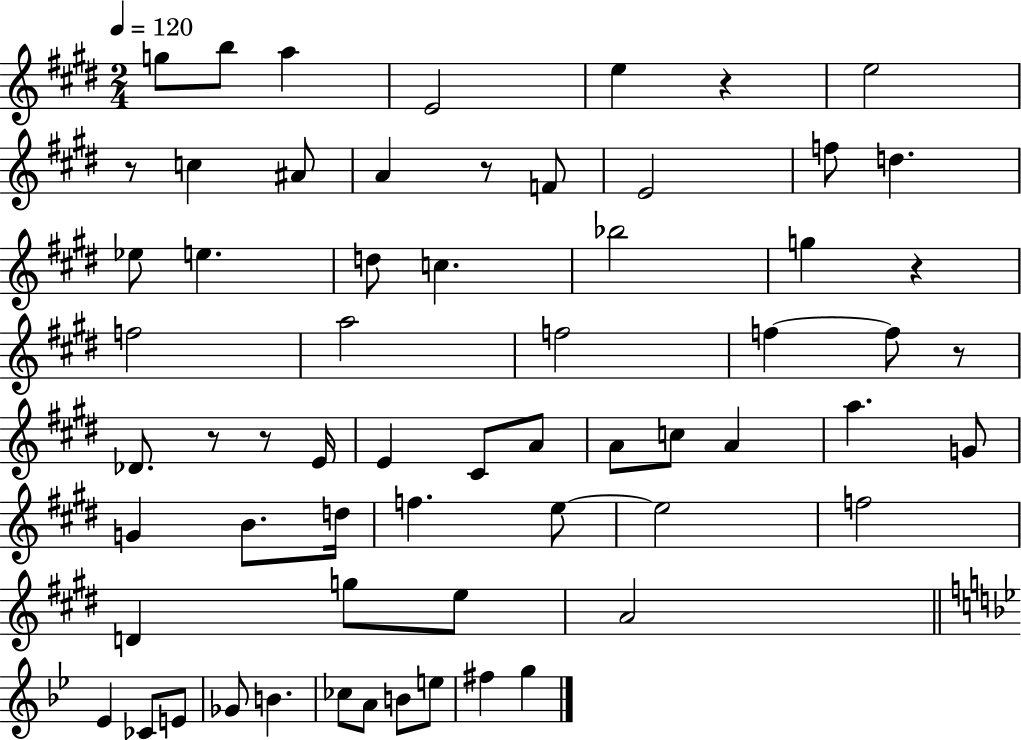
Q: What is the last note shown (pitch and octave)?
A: G5